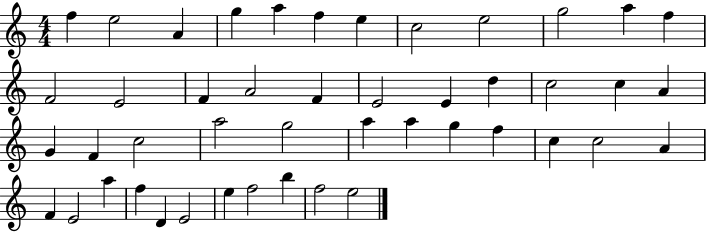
X:1
T:
M:4/4
L:1/8
K:C
f2 e4 A2 | g2 a2 f2 e2 | c4 e4 | g4 a2 f2 |
F4 E4 | F2 A4 F2 | E4 E2 d2 | c4 c2 A2 |
G2 F2 c4 | a4 g4 | a2 a2 g2 f2 | c2 c4 A2 |
F2 E4 a2 | f2 D2 E4 | e2 f4 b2 | f4 e4 |]